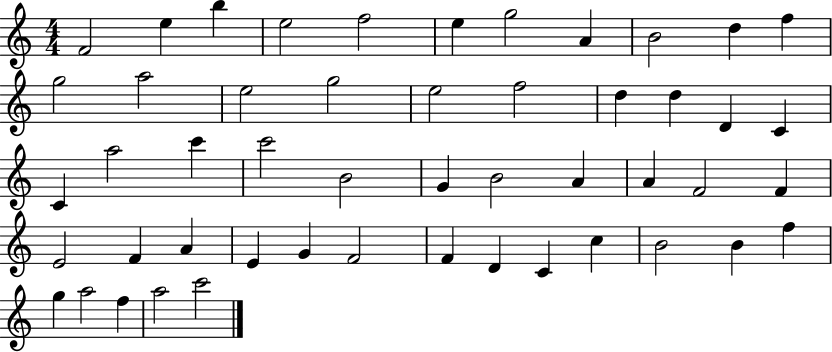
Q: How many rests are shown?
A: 0